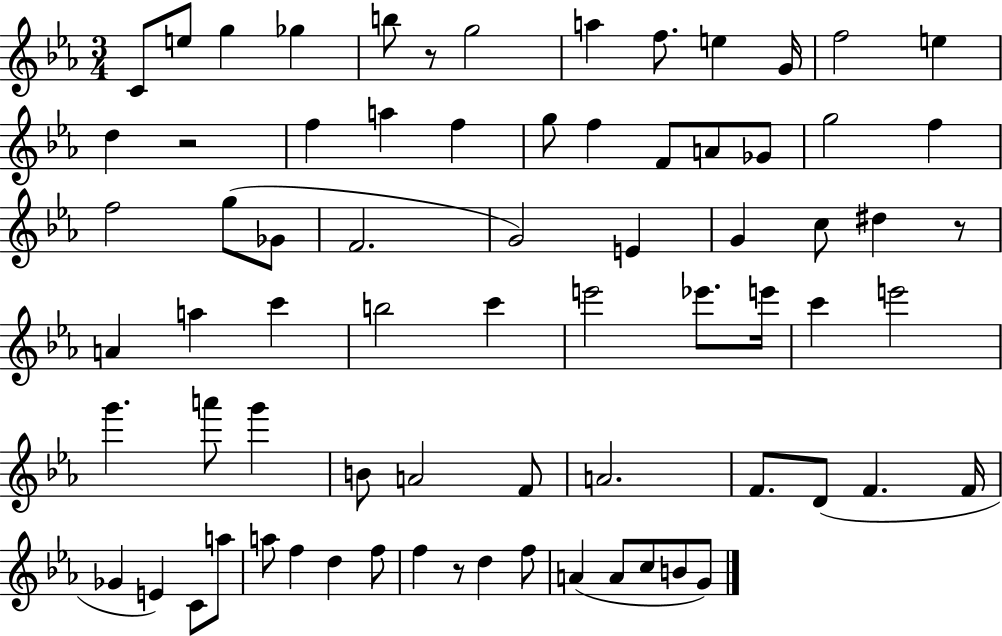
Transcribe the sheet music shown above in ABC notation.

X:1
T:
M:3/4
L:1/8
K:Eb
C =e g2 _g2 | =b z g4 | =a2 f3/2 =e2 G/2 | f4 =e2 |
d2 z4 | f2 =a2 f2 | g f2 F =A _G | g4 f2 |
f4 (g _G | F6 | G4) =E2 | G2 c ^d2 z |
=A2 =a2 c'2 | =b4 c'2 | =e'4 _e'3/2 =e'/2 | c'2 =e'4 |
g'3 =a' g'2 | =B =A4 F | =A6 | F3/2 (D F3 F/2 |
_G2 =E2) C =a | =a f2 d2 f | f2 z d2 f | (=A2 =A c =B G) |]